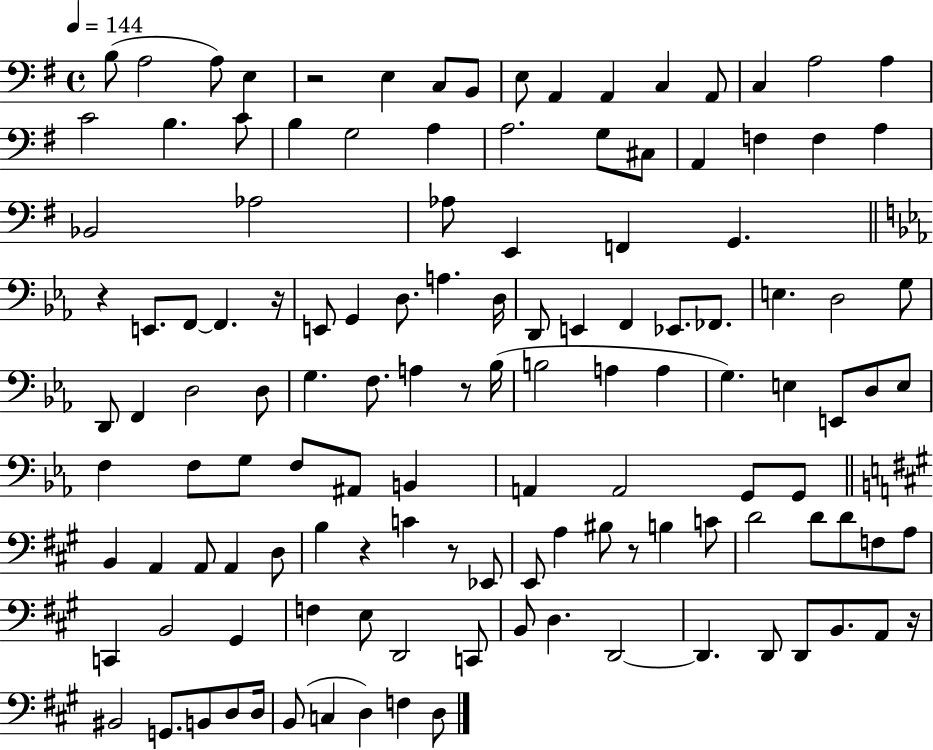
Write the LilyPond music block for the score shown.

{
  \clef bass
  \time 4/4
  \defaultTimeSignature
  \key g \major
  \tempo 4 = 144
  b8( a2 a8) e4 | r2 e4 c8 b,8 | e8 a,4 a,4 c4 a,8 | c4 a2 a4 | \break c'2 b4. c'8 | b4 g2 a4 | a2. g8 cis8 | a,4 f4 f4 a4 | \break bes,2 aes2 | aes8 e,4 f,4 g,4. | \bar "||" \break \key ees \major r4 e,8. f,8~ f,4. r16 | e,8 g,4 d8. a4. d16 | d,8 e,4 f,4 ees,8. fes,8. | e4. d2 g8 | \break d,8 f,4 d2 d8 | g4. f8. a4 r8 bes16( | b2 a4 a4 | g4.) e4 e,8 d8 e8 | \break f4 f8 g8 f8 ais,8 b,4 | a,4 a,2 g,8 g,8 | \bar "||" \break \key a \major b,4 a,4 a,8 a,4 d8 | b4 r4 c'4 r8 ees,8 | e,8 a4 bis8 r8 b4 c'8 | d'2 d'8 d'8 f8 a8 | \break c,4 b,2 gis,4 | f4 e8 d,2 c,8 | b,8 d4. d,2~ | d,4. d,8 d,8 b,8. a,8 r16 | \break bis,2 g,8. b,8 d8 d16 | b,8( c4 d4) f4 d8 | \bar "|."
}